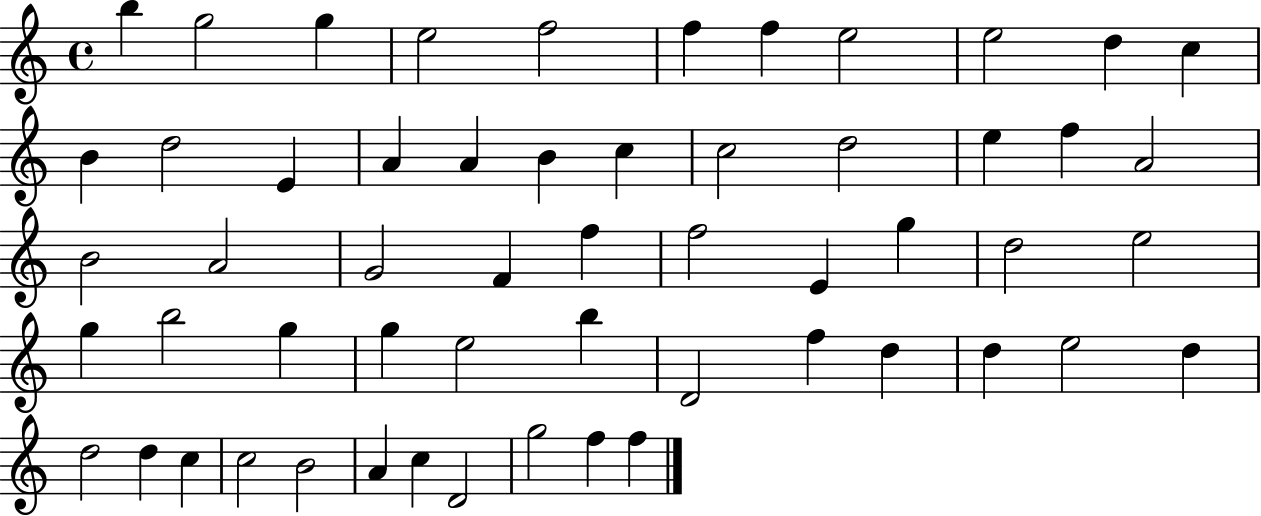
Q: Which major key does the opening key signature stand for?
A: C major